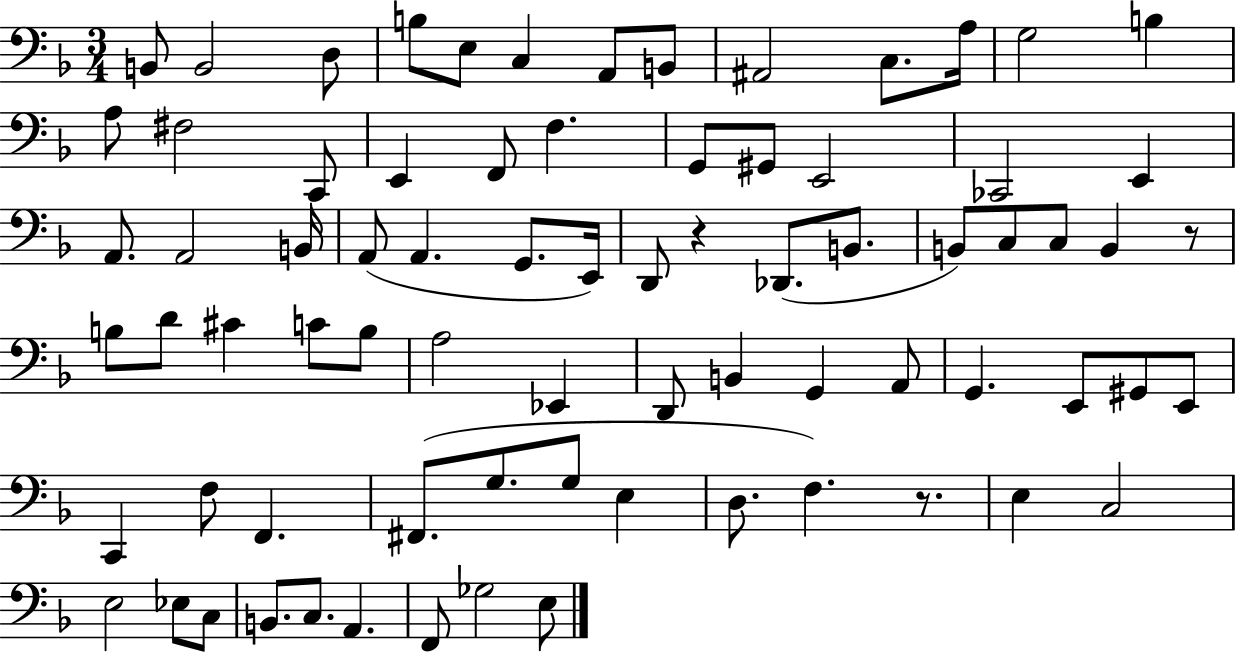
B2/e B2/h D3/e B3/e E3/e C3/q A2/e B2/e A#2/h C3/e. A3/s G3/h B3/q A3/e F#3/h C2/e E2/q F2/e F3/q. G2/e G#2/e E2/h Cb2/h E2/q A2/e. A2/h B2/s A2/e A2/q. G2/e. E2/s D2/e R/q Db2/e. B2/e. B2/e C3/e C3/e B2/q R/e B3/e D4/e C#4/q C4/e B3/e A3/h Eb2/q D2/e B2/q G2/q A2/e G2/q. E2/e G#2/e E2/e C2/q F3/e F2/q. F#2/e. G3/e. G3/e E3/q D3/e. F3/q. R/e. E3/q C3/h E3/h Eb3/e C3/e B2/e. C3/e. A2/q. F2/e Gb3/h E3/e